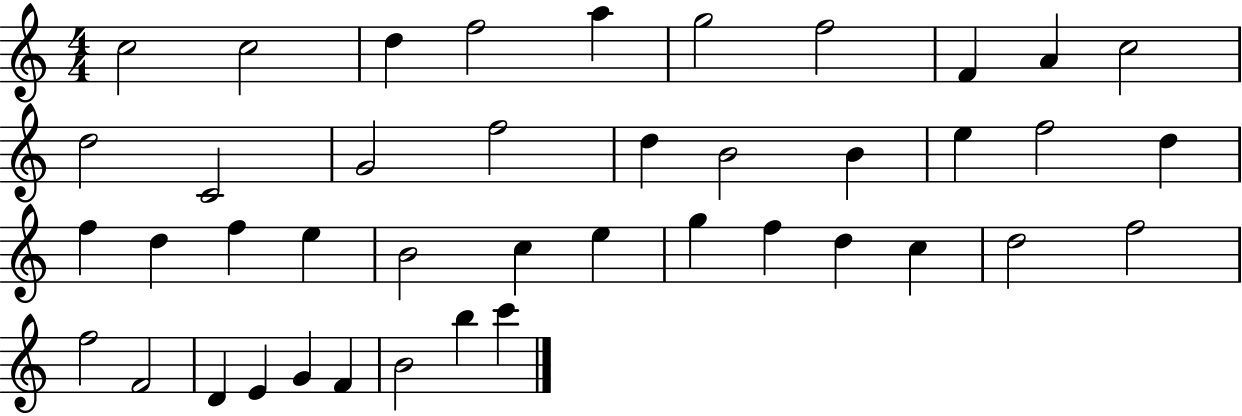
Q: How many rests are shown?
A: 0